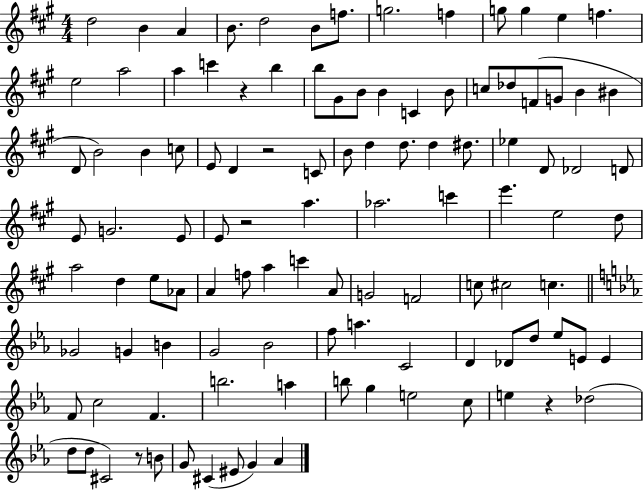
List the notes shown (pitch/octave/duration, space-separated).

D5/h B4/q A4/q B4/e. D5/h B4/e F5/e. G5/h. F5/q G5/e G5/q E5/q F5/q. E5/h A5/h A5/q C6/q R/q B5/q B5/e G#4/e B4/e B4/q C4/q B4/e C5/e Db5/e F4/e G4/e B4/q B#4/q D4/e B4/h B4/q C5/e E4/e D4/q R/h C4/e B4/e D5/q D5/e. D5/q D#5/e. Eb5/q D4/e Db4/h D4/e E4/e G4/h. E4/e E4/e R/h A5/q. Ab5/h. C6/q E6/q. E5/h D5/e A5/h D5/q E5/e Ab4/e A4/q F5/e A5/q C6/q A4/e G4/h F4/h C5/e C#5/h C5/q. Gb4/h G4/q B4/q G4/h Bb4/h F5/e A5/q. C4/h D4/q Db4/e D5/e Eb5/e E4/e E4/q F4/e C5/h F4/q. B5/h. A5/q B5/e G5/q E5/h C5/e E5/q R/q Db5/h D5/e D5/e C#4/h R/e B4/e G4/e C#4/q E#4/e G4/q Ab4/q